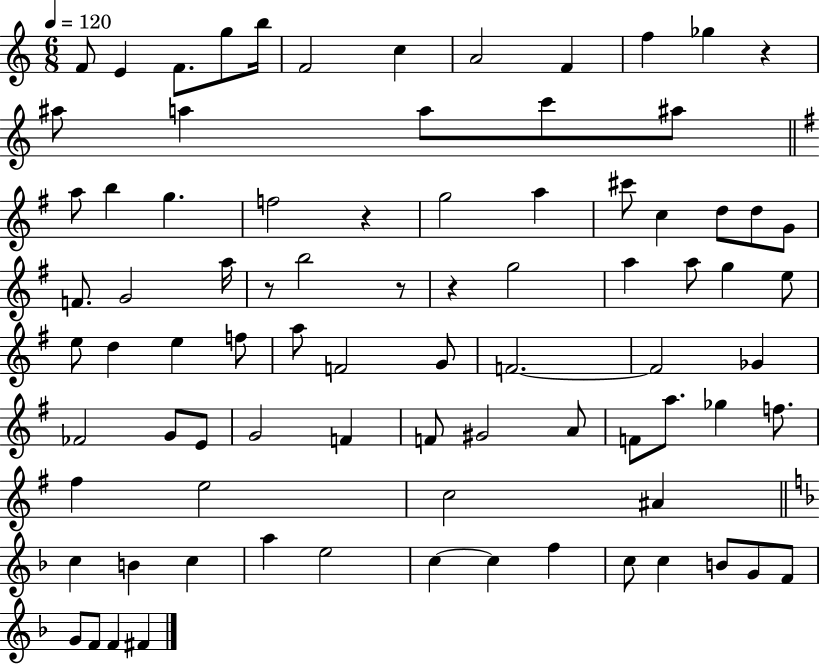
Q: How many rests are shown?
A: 5